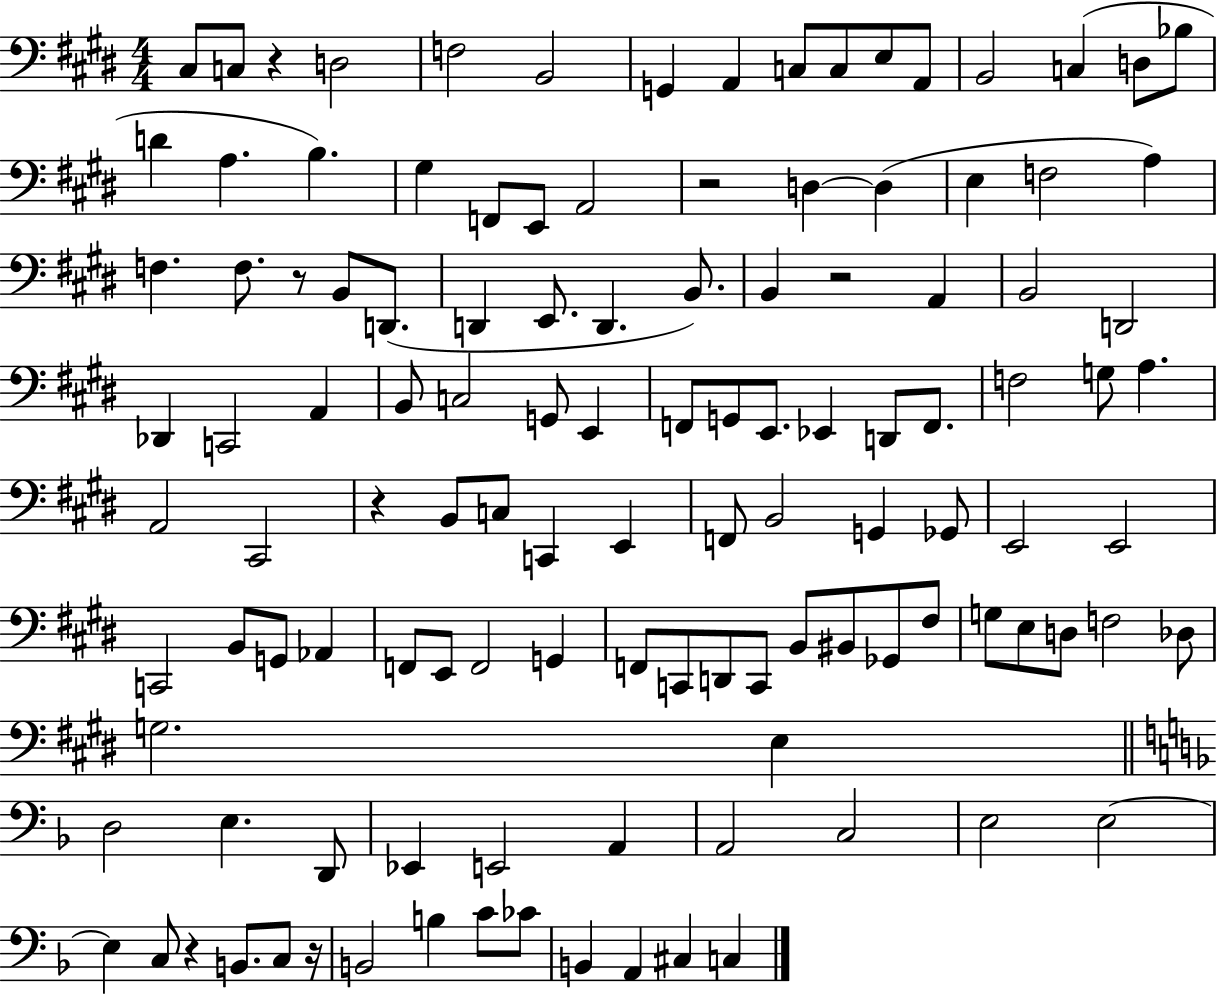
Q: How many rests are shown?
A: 7